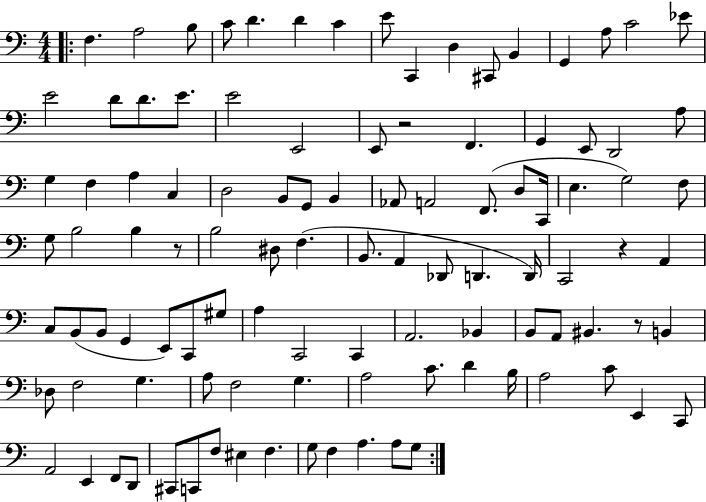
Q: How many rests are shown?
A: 4